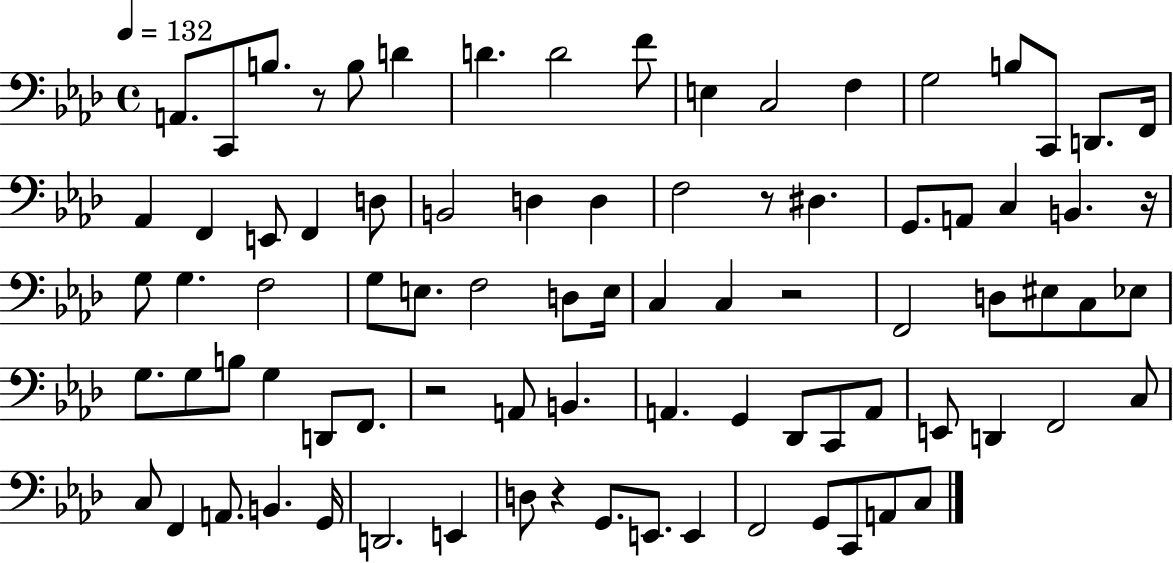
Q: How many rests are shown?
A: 6